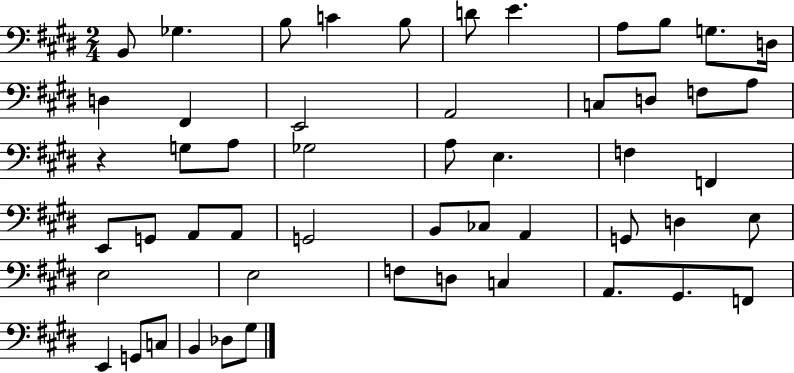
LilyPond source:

{
  \clef bass
  \numericTimeSignature
  \time 2/4
  \key e \major
  b,8 ges4. | b8 c'4 b8 | d'8 e'4. | a8 b8 g8. d16 | \break d4 fis,4 | e,2 | a,2 | c8 d8 f8 a8 | \break r4 g8 a8 | ges2 | a8 e4. | f4 f,4 | \break e,8 g,8 a,8 a,8 | g,2 | b,8 ces8 a,4 | g,8 d4 e8 | \break e2 | e2 | f8 d8 c4 | a,8. gis,8. f,8 | \break e,4 g,8 c8 | b,4 des8 gis8 | \bar "|."
}